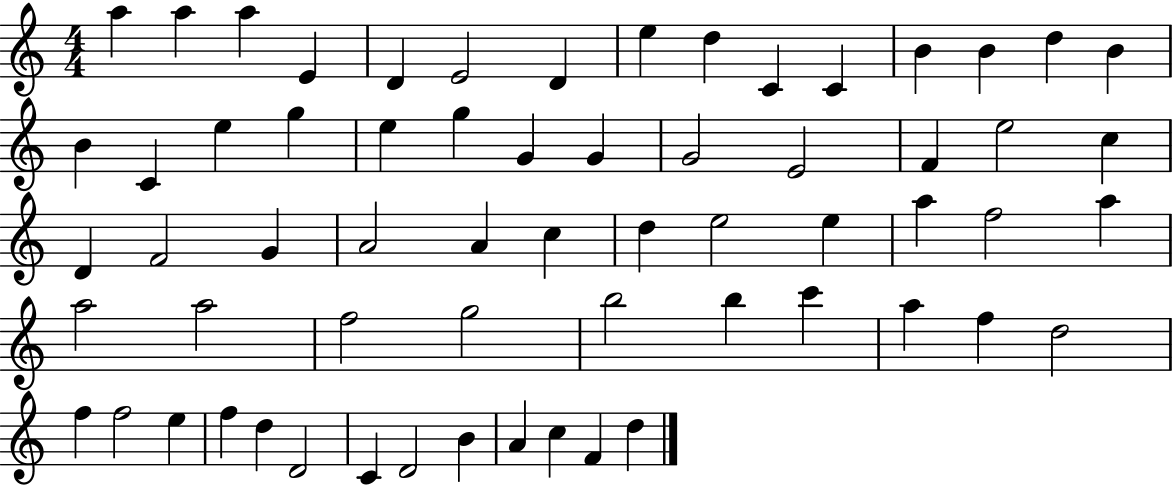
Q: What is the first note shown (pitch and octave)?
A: A5